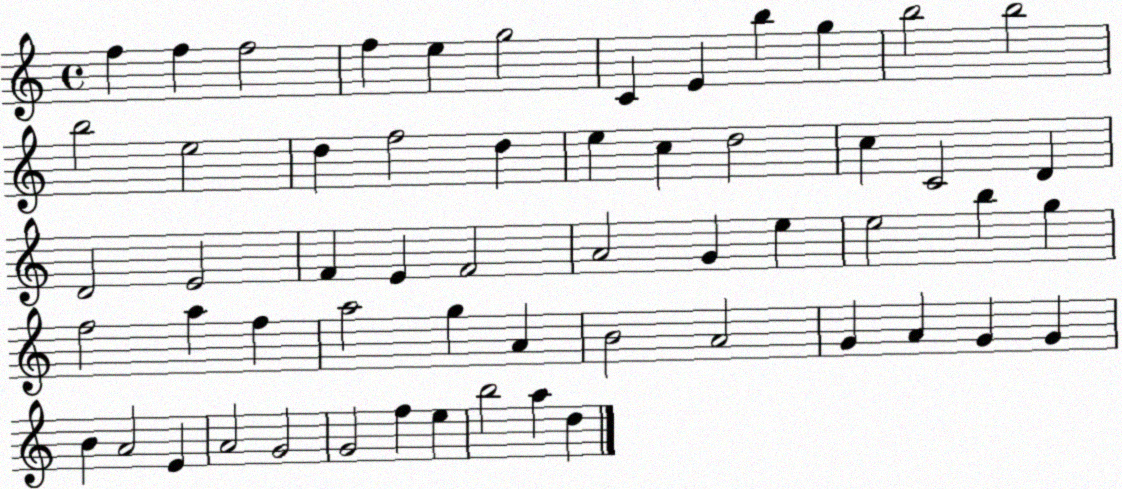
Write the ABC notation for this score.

X:1
T:
M:C
L:1/8
K:C
f2 f2 f4 | f2 e2 g4 | C2 E2 b2 g2 | b4 b4 |
b4 e4 | d2 f4 d2 | e2 c2 d4 | c2 C4 D2 |
D4 E4 | F2 E2 F4 | A4 G2 e2 | e4 b2 g2 |
f4 a2 f2 | a4 g2 A2 | B4 A4 | G2 A2 G2 G2 |
B2 A4 E2 | A4 G4 | G4 f2 e2 | b4 a2 d2 |]